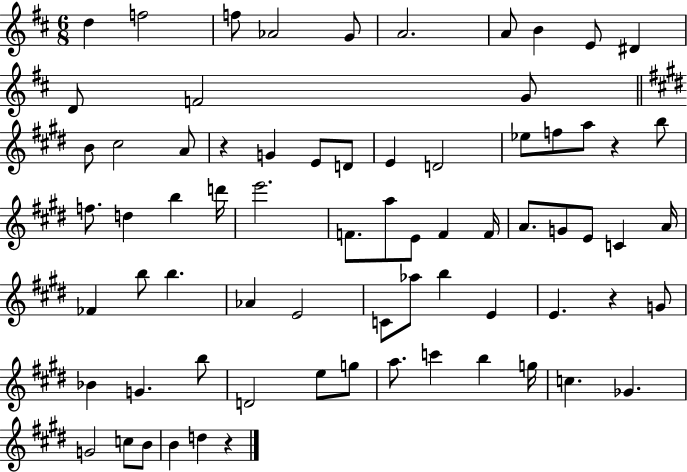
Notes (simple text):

D5/q F5/h F5/e Ab4/h G4/e A4/h. A4/e B4/q E4/e D#4/q D4/e F4/h G4/e B4/e C#5/h A4/e R/q G4/q E4/e D4/e E4/q D4/h Eb5/e F5/e A5/e R/q B5/e F5/e. D5/q B5/q D6/s E6/h. F4/e. A5/e E4/e F4/q F4/s A4/e. G4/e E4/e C4/q A4/s Fb4/q B5/e B5/q. Ab4/q E4/h C4/e Ab5/e B5/q E4/q E4/q. R/q G4/e Bb4/q G4/q. B5/e D4/h E5/e G5/e A5/e. C6/q B5/q G5/s C5/q. Gb4/q. G4/h C5/e B4/e B4/q D5/q R/q